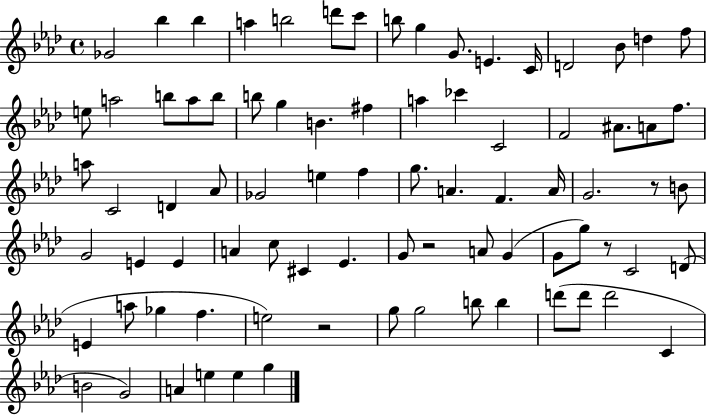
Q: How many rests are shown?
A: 4